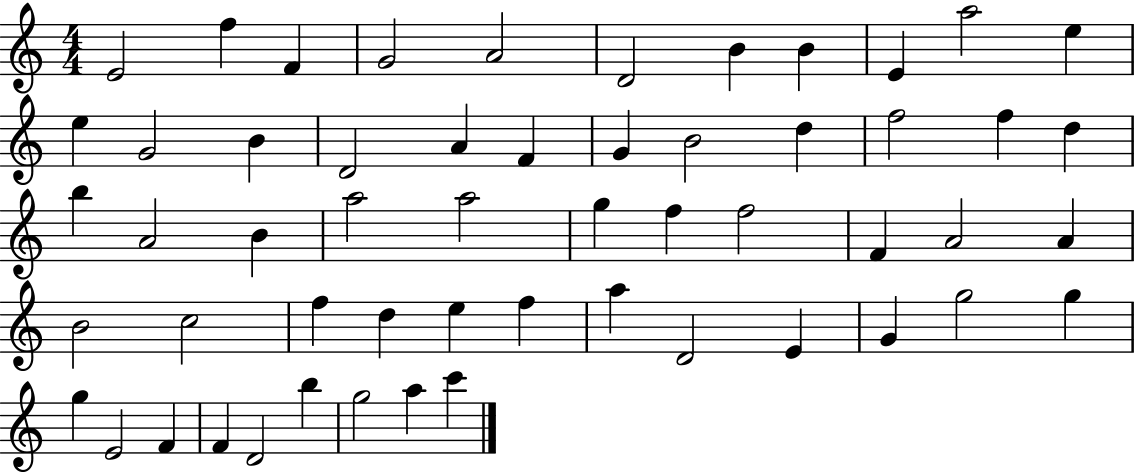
{
  \clef treble
  \numericTimeSignature
  \time 4/4
  \key c \major
  e'2 f''4 f'4 | g'2 a'2 | d'2 b'4 b'4 | e'4 a''2 e''4 | \break e''4 g'2 b'4 | d'2 a'4 f'4 | g'4 b'2 d''4 | f''2 f''4 d''4 | \break b''4 a'2 b'4 | a''2 a''2 | g''4 f''4 f''2 | f'4 a'2 a'4 | \break b'2 c''2 | f''4 d''4 e''4 f''4 | a''4 d'2 e'4 | g'4 g''2 g''4 | \break g''4 e'2 f'4 | f'4 d'2 b''4 | g''2 a''4 c'''4 | \bar "|."
}